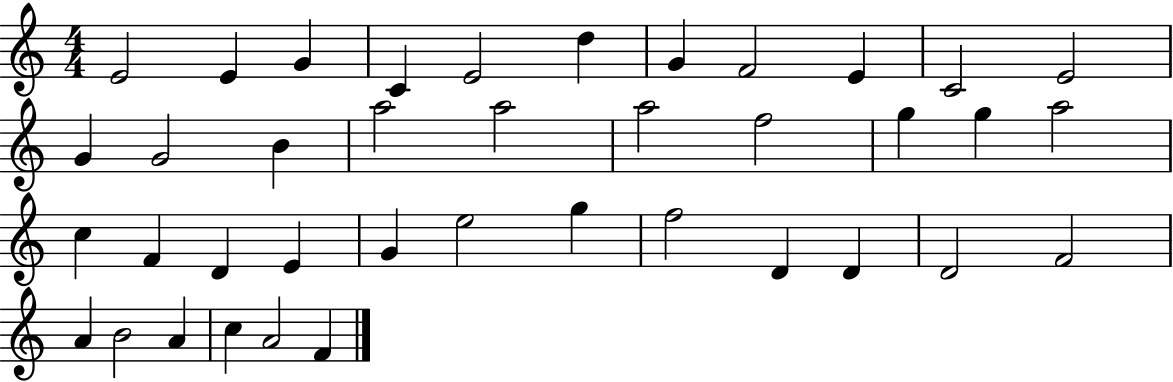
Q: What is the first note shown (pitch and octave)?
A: E4